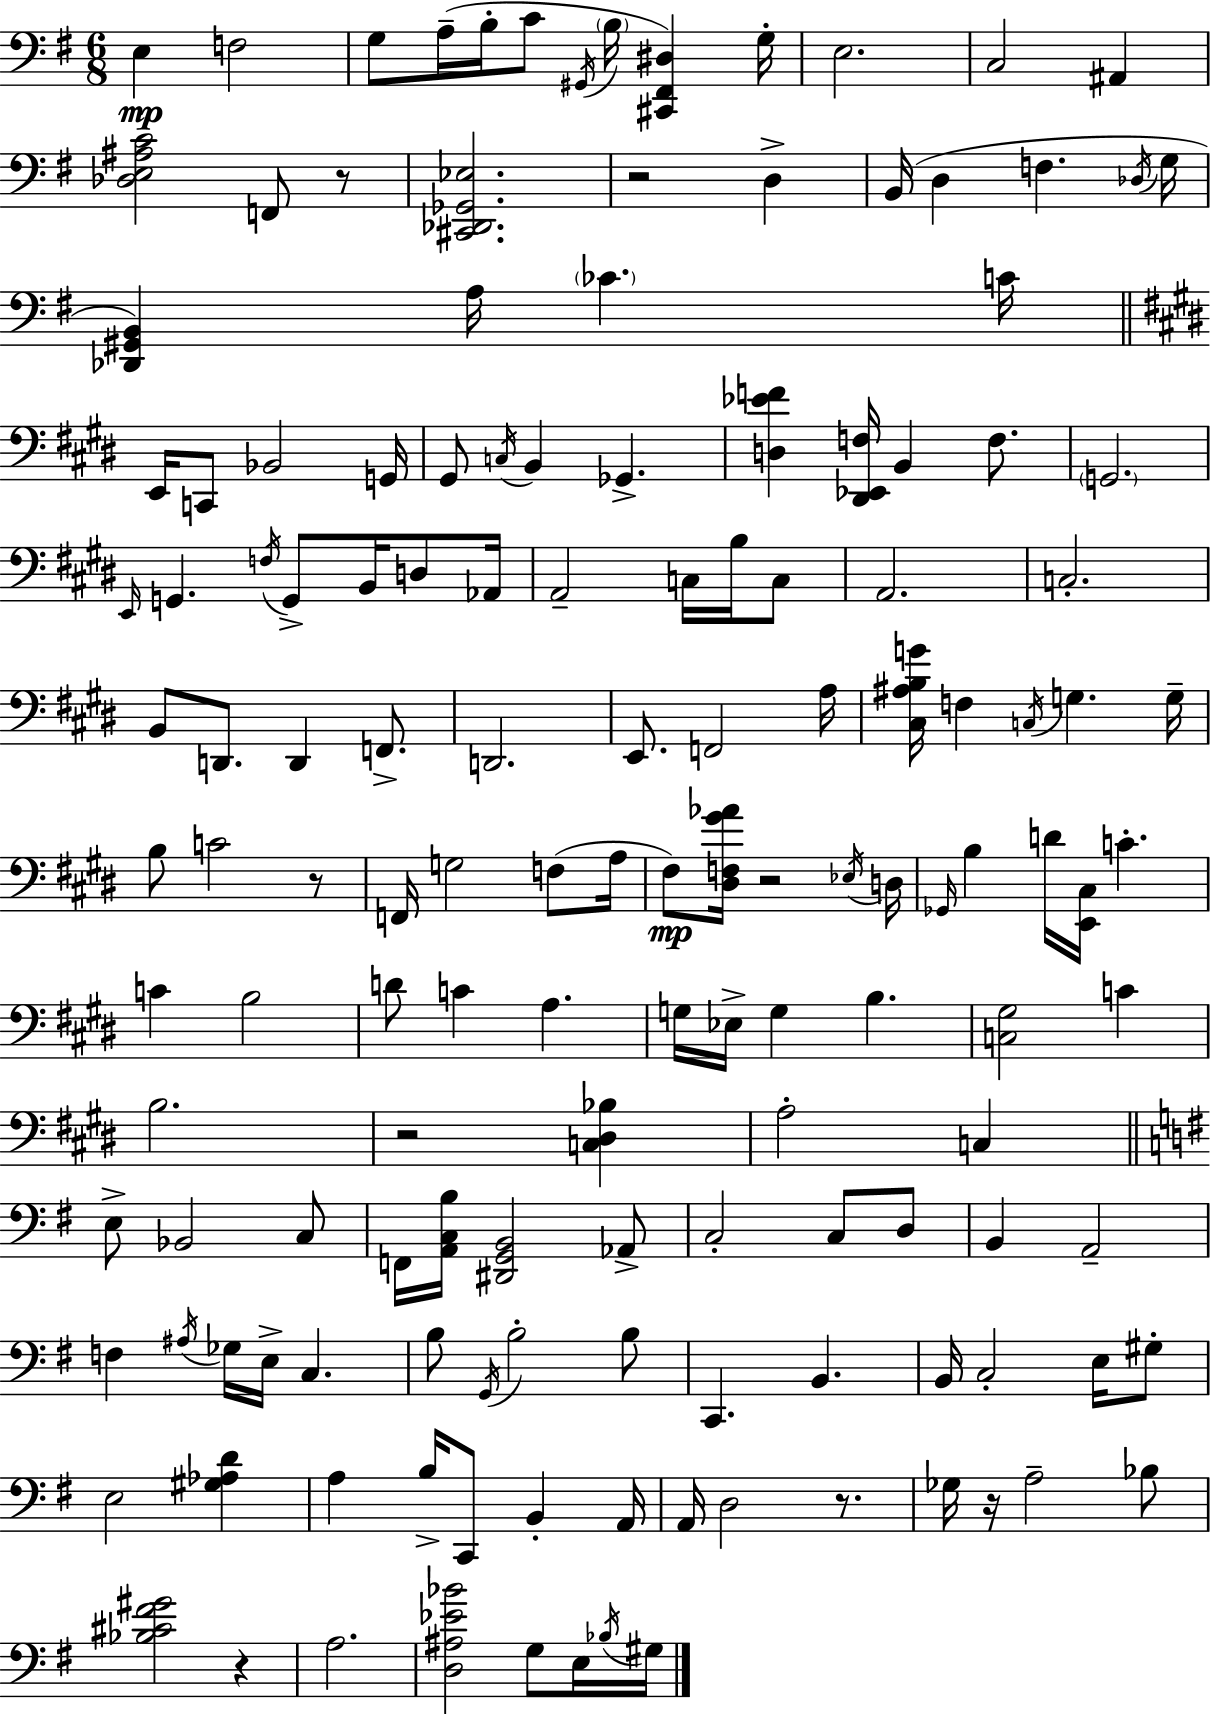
X:1
T:
M:6/8
L:1/8
K:Em clef=bass
!mp!E,2 =F,4 | G, (!tenuto!A,/2 .B,/2 C {/^G,,/2} B,/2 [^C,,F,,^D,]2) .=G,/2 | E,6 | C,4 ^A,,2 |
[_D,E,^A,C]4 =F,, z | [^C,,_D,,_G,,_E,]6 | z4 !accent!D,2 | (B,,/2 D,2 =F,3 {/_D,/2} G,/2 |
[_D,,^G,,B,,]2) A,/2 _C3 =C/2 ||
K:E clef=bass
E,,/2 =C,, _B,,4 =G,,/2 | G,, {/=C,/2} B,,2 !accent!_G,,3 | [=D,_E=F]2 [^D,,_E,,=F,]/2 B,,2 =F,3/2 | =G,,6 |
{E,,/2} =G,,3 {/=F,/2} !accent!=G,, B,,/2 =D, _A,,/2 | !tenuto!A,,4 =C,/2 B,/2 =C, | A,,6 | .=C,6 |
B,, =D,,3/2 =D,,2 !accent!=F,,3/2 | =D,,6 | E,,3/2 =F,,4 A,/2 | [C,^A,B,=G]/2 =F,2 {/=C,/2} =G,3 !tenuto!=G,/2 |
B, =C4 z | =F,,/2 =G,4 (=F, A,/2 | !mp!F,) [D,=F,G_A]/2 z4 {/_E,/2} =D,/2 | {_G,,/2} B,2 =D/2 [E,,C,]/2 .=C3 |
=C2 B,4 | =D =C2 A,3 | =G,/2 !accent!_E,/2 =G,2 B,3 | [=C,G,]4 =C2 |
B,6 | z4 [=C,D,_B,]2 | .A,4 =C,2 ||
K:G clef=bass
!accent!E, _B,,4 C, | =F,,/2 [A,,C,B,]/2 [^D,,G,,B,,]4 !accent!_A,, | .C,4 C, D, | B,,2 !tenuto!A,,4 |
=F,2 {/^A,/2} _G,/2 !accent!E,/2 C,3 | B, {/G,,/2} .B,4 B, | C,,3 B,,3 | B,,/2 .C,4 E,/2 .^G, |
E,4 [^G,_A,D]2 | A,2 !accent!B,/2 C,, .B,,2 A,,/2 | A,,/2 D,4 z3/2 | _G,/2 z/2 !tenuto!A,4 _B, |
[_B,^CF^G]4 z2 | A,6 | [D,^A,_E_B]4 G, =E,/2 {/_B,/2} ^G,/2 |]